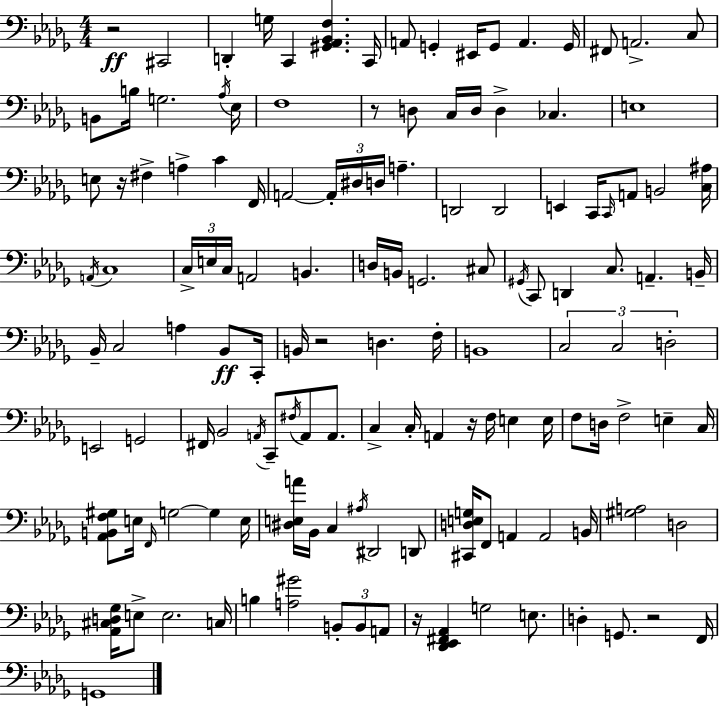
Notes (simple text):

R/h C#2/h D2/q G3/s C2/q [G#2,Ab2,Bb2,F3]/q. C2/s A2/e G2/q E#2/s G2/e A2/q. G2/s F#2/e A2/h. C3/e B2/e B3/s G3/h. {Ab3/s} Eb3/s F3/w R/e D3/e C3/s D3/s D3/q Cb3/q. E3/w E3/e R/s F#3/q A3/q C4/q F2/s A2/h 3(A2/s D#3/s D3/s) A3/q. D2/h D2/h E2/q C2/s {C2/s} A2/e B2/h [C3,A#3]/s {A2/s} C3/w 3(C3/s E3/s C3/s) A2/h B2/q. D3/s B2/s G2/h. C#3/e {G#2/s} C2/e D2/q C3/e. A2/q. B2/s Bb2/s C3/h A3/q Bb2/e C2/s B2/s R/h D3/q. F3/s B2/w 3(C3/h C3/h D3/h) E2/h G2/h F#2/s Bb2/h {A2/s} C2/e {F#3/s} A2/e A2/e. C3/q C3/s A2/q R/s F3/s E3/q E3/s F3/e D3/s F3/h E3/q C3/s [Ab2,B2,F3,G#3]/e E3/s {F2/s} G3/h G3/q E3/s [D#3,E3,A4]/s Bb2/s C3/q {A#3/s} D#2/h D2/e [C#2,D3,E3,G3]/s F2/e A2/q A2/h B2/s [G#3,A3]/h D3/h [Ab2,C#3,D3,Gb3]/s E3/e E3/h. C3/s B3/q [A3,G#4]/h 3(B2/e B2/e A2/e) R/s [Db2,Eb2,F#2,Ab2]/q G3/h E3/e. D3/q G2/e. R/h F2/s G2/w